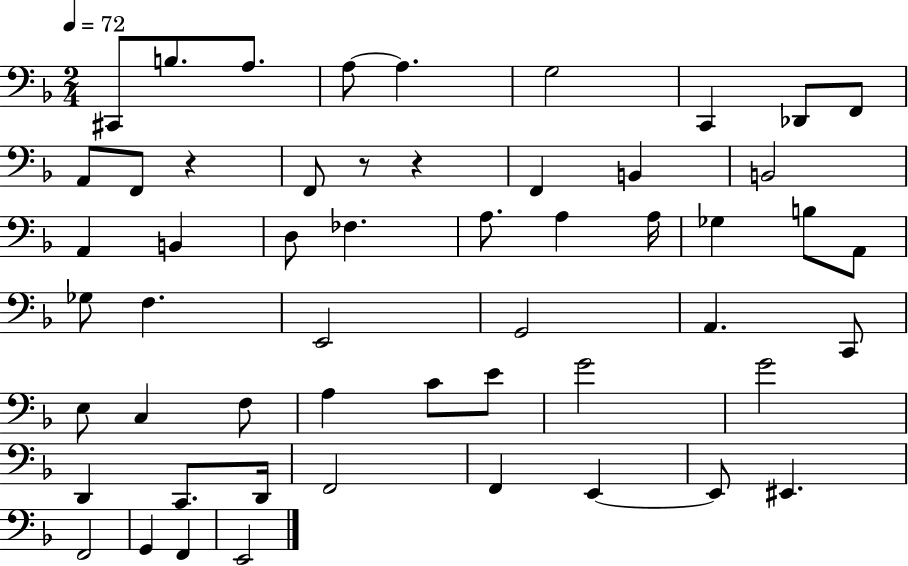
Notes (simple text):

C#2/e B3/e. A3/e. A3/e A3/q. G3/h C2/q Db2/e F2/e A2/e F2/e R/q F2/e R/e R/q F2/q B2/q B2/h A2/q B2/q D3/e Fb3/q. A3/e. A3/q A3/s Gb3/q B3/e A2/e Gb3/e F3/q. E2/h G2/h A2/q. C2/e E3/e C3/q F3/e A3/q C4/e E4/e G4/h G4/h D2/q C2/e. D2/s F2/h F2/q E2/q E2/e E#2/q. F2/h G2/q F2/q E2/h